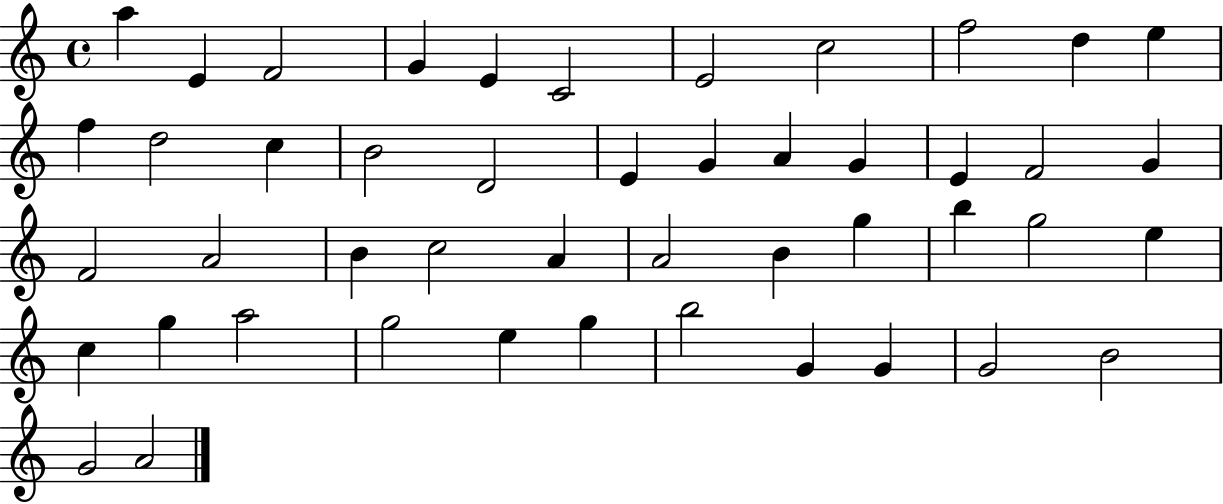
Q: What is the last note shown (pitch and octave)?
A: A4